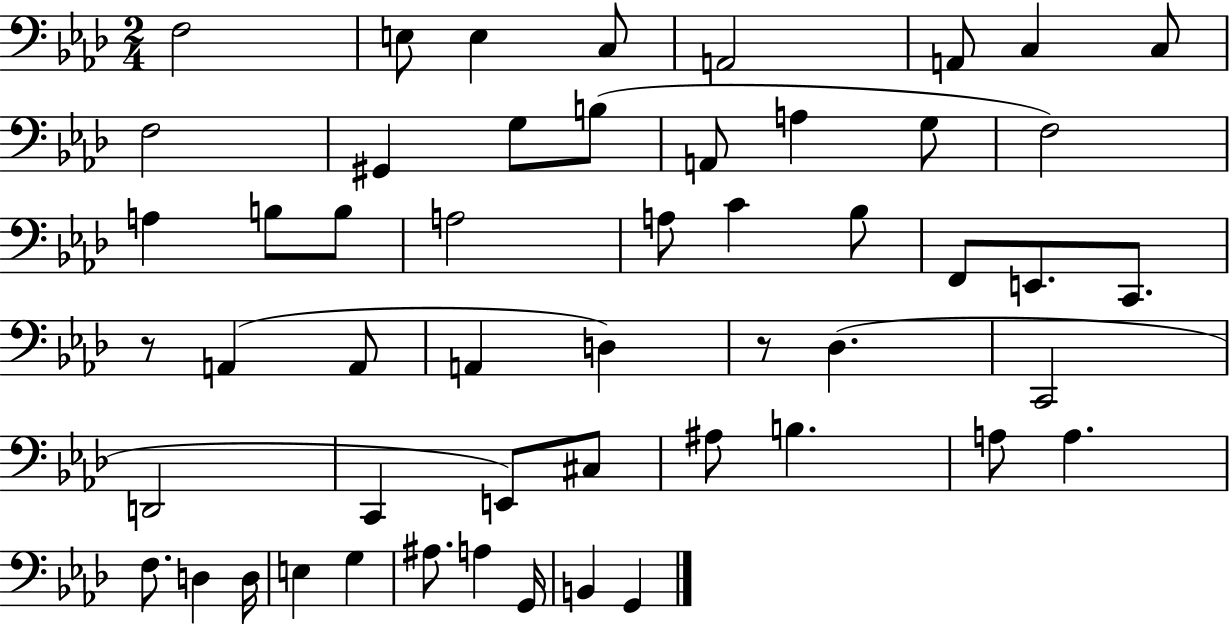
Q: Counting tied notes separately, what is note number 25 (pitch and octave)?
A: E2